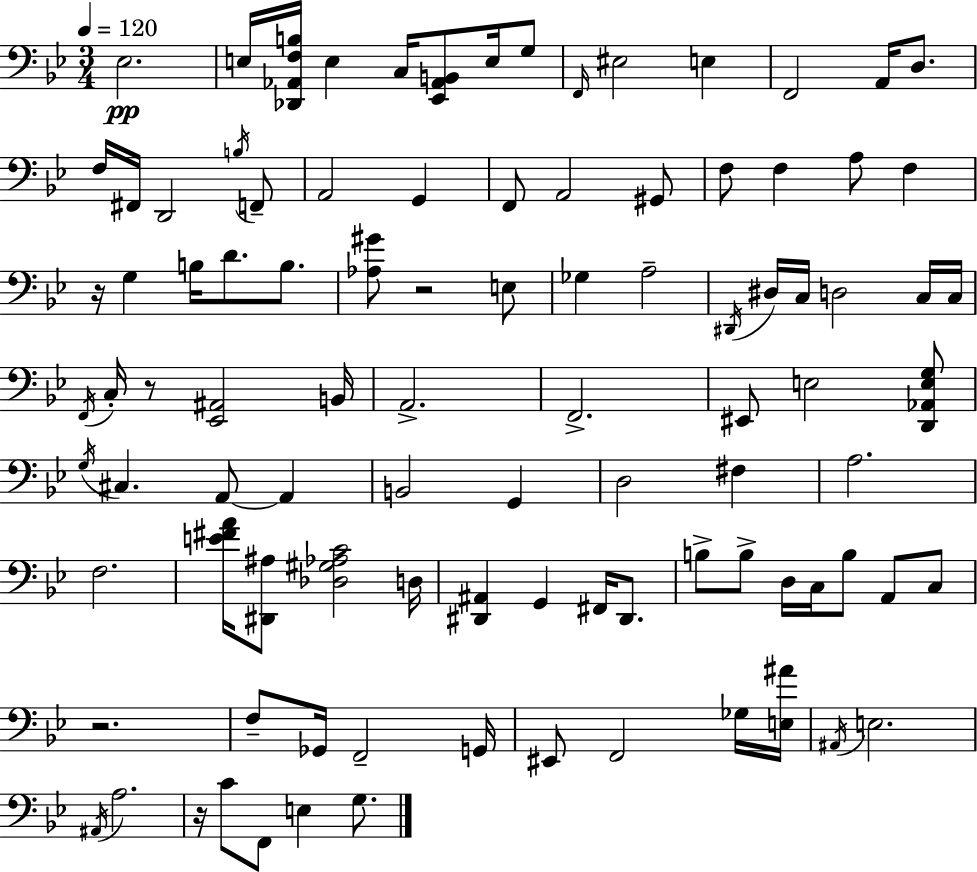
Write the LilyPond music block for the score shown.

{
  \clef bass
  \numericTimeSignature
  \time 3/4
  \key g \minor
  \tempo 4 = 120
  ees2.\pp | e16 <des, aes, f b>16 e4 c16 <ees, aes, b,>8 e16 g8 | \grace { f,16 } eis2 e4 | f,2 a,16 d8. | \break f16 fis,16 d,2 \acciaccatura { b16 } f,8-- | a,2 g,4 | f,8 a,2 gis,8 | f8 f4 a8 f4 | \break r16 g4 b16 d'8. b8. | <aes gis'>8 r2 e8 | ges4 a2-- | \acciaccatura { dis,16 } dis16 c16 d2 c16 c16 | \break \acciaccatura { f,16 } c16-. r8 <ees, ais,>2 b,16 | a,2.-> | f,2.-> | eis,8 e2 <d, aes, e g>8 | \break \acciaccatura { g16 } cis4. a,8~ a,4 | b,2 g,4 | d2 fis4 | a2. | \break f2. | <e' fis' a'>16 <dis, ais>8 <des gis aes c'>2 d16 | <dis, ais,>4 g,4 fis,16 dis,8. | b8-> b8-> d16 c16 b8 a,8 c8 | \break r2. | f8-- ges,16 f,2-- g,16 | eis,8 f,2 ges16 <e ais'>16 | \acciaccatura { ais,16 } e2. | \break \acciaccatura { ais,16 } a2. | r16 c'8 f,8 e4 g8. | \bar "|."
}